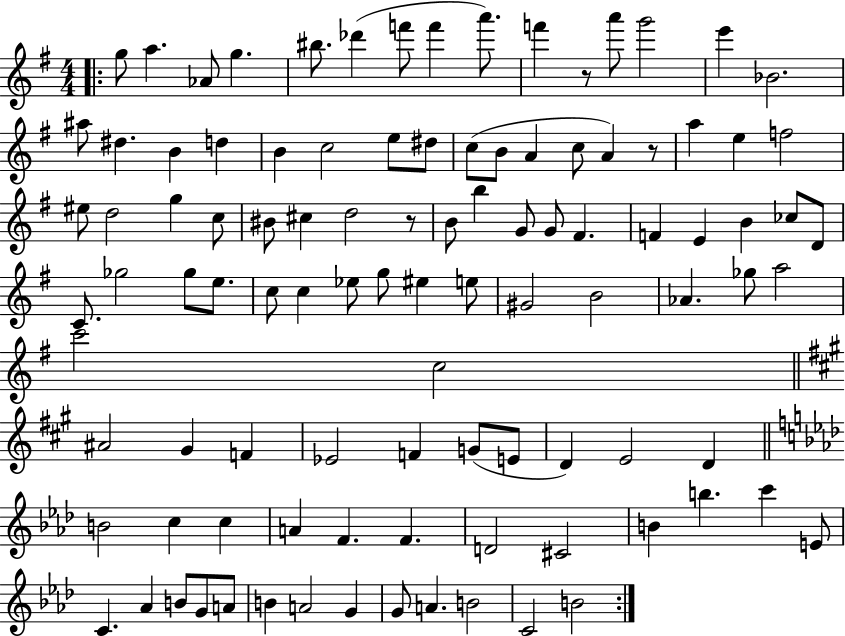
{
  \clef treble
  \numericTimeSignature
  \time 4/4
  \key g \major
  \repeat volta 2 { \bar ".|:" g''8 a''4. aes'8 g''4. | bis''8. des'''4( f'''8 f'''4 a'''8.) | f'''4 r8 a'''8 g'''2 | e'''4 bes'2. | \break ais''8 dis''4. b'4 d''4 | b'4 c''2 e''8 dis''8 | c''8( b'8 a'4 c''8 a'4) r8 | a''4 e''4 f''2 | \break eis''8 d''2 g''4 c''8 | bis'8 cis''4 d''2 r8 | b'8 b''4 g'8 g'8 fis'4. | f'4 e'4 b'4 ces''8 d'8 | \break c'8. ges''2 ges''8 e''8. | c''8 c''4 ees''8 g''8 eis''4 e''8 | gis'2 b'2 | aes'4. ges''8 a''2 | \break c'''2 c''2 | \bar "||" \break \key a \major ais'2 gis'4 f'4 | ees'2 f'4 g'8( e'8 | d'4) e'2 d'4 | \bar "||" \break \key f \minor b'2 c''4 c''4 | a'4 f'4. f'4. | d'2 cis'2 | b'4 b''4. c'''4 e'8 | \break c'4. aes'4 b'8 g'8 a'8 | b'4 a'2 g'4 | g'8 a'4. b'2 | c'2 b'2 | \break }
}